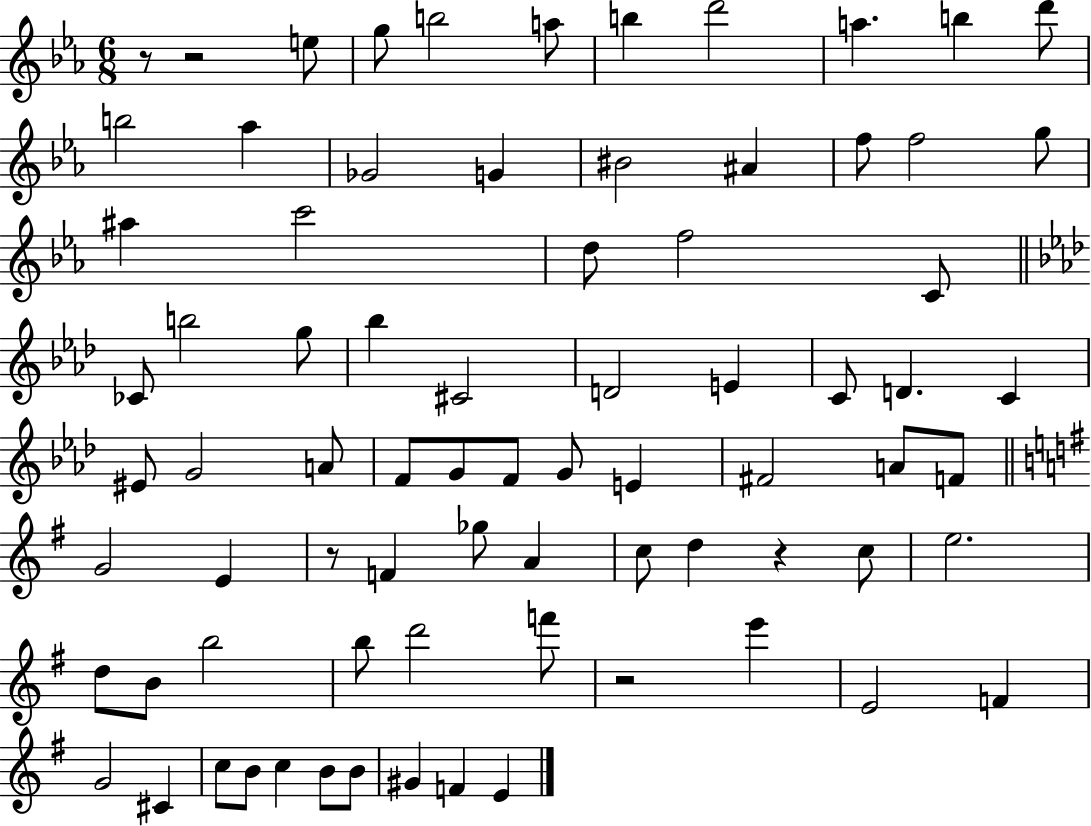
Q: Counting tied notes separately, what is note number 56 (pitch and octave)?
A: B5